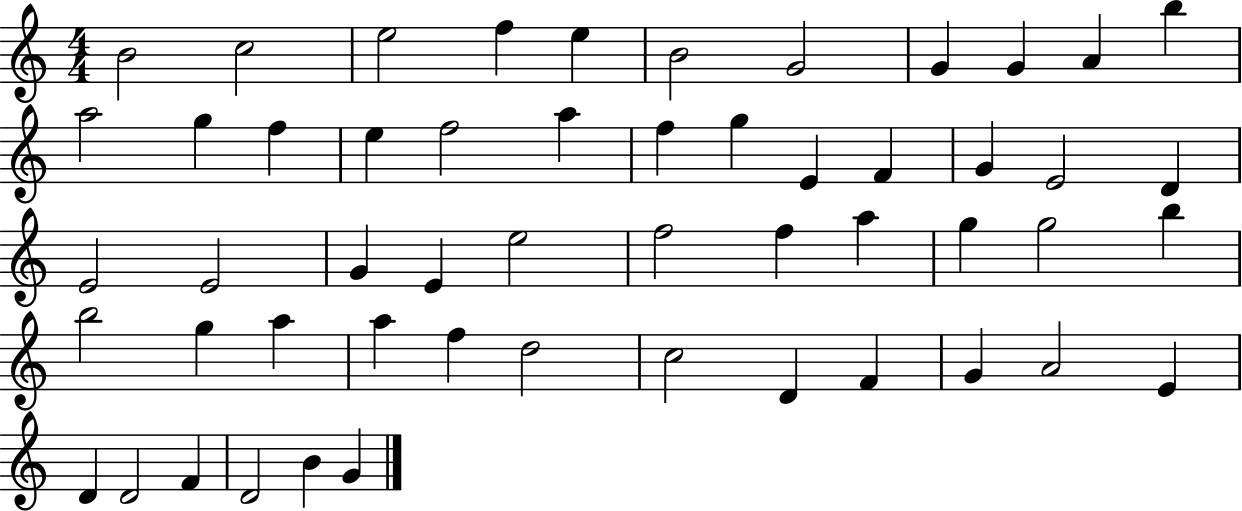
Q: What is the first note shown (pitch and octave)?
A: B4